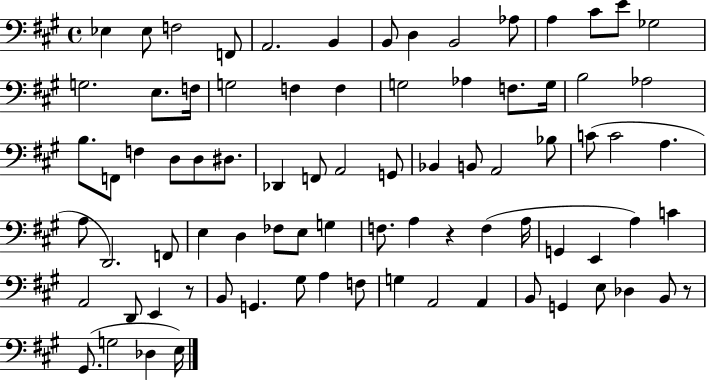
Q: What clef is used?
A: bass